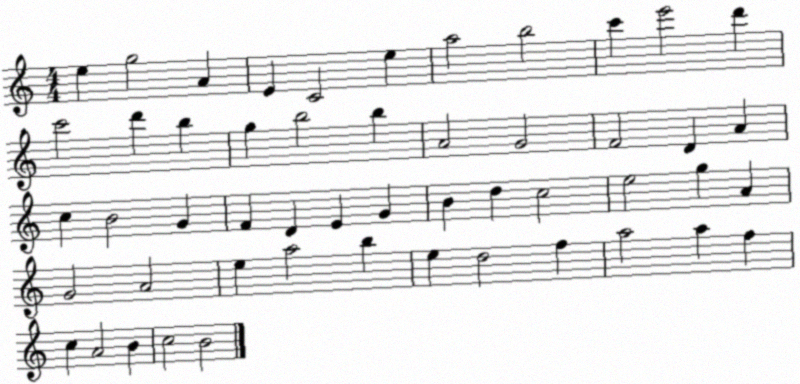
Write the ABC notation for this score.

X:1
T:
M:4/4
L:1/8
K:C
e2 g4 A2 | E2 C4 e2 | a4 b4 | c'2 e'4 d'2 |
c'4 d'2 b2 | g2 b4 b2 | A4 G4 | F4 D2 A2 |
c2 B4 G2 | F2 D2 E2 G2 | B2 d2 c4 | e4 g2 A2 |
G4 A4 | e2 a4 b2 | e2 d4 f2 | a4 a2 f2 |
c2 A4 B2 | c4 B4 |]